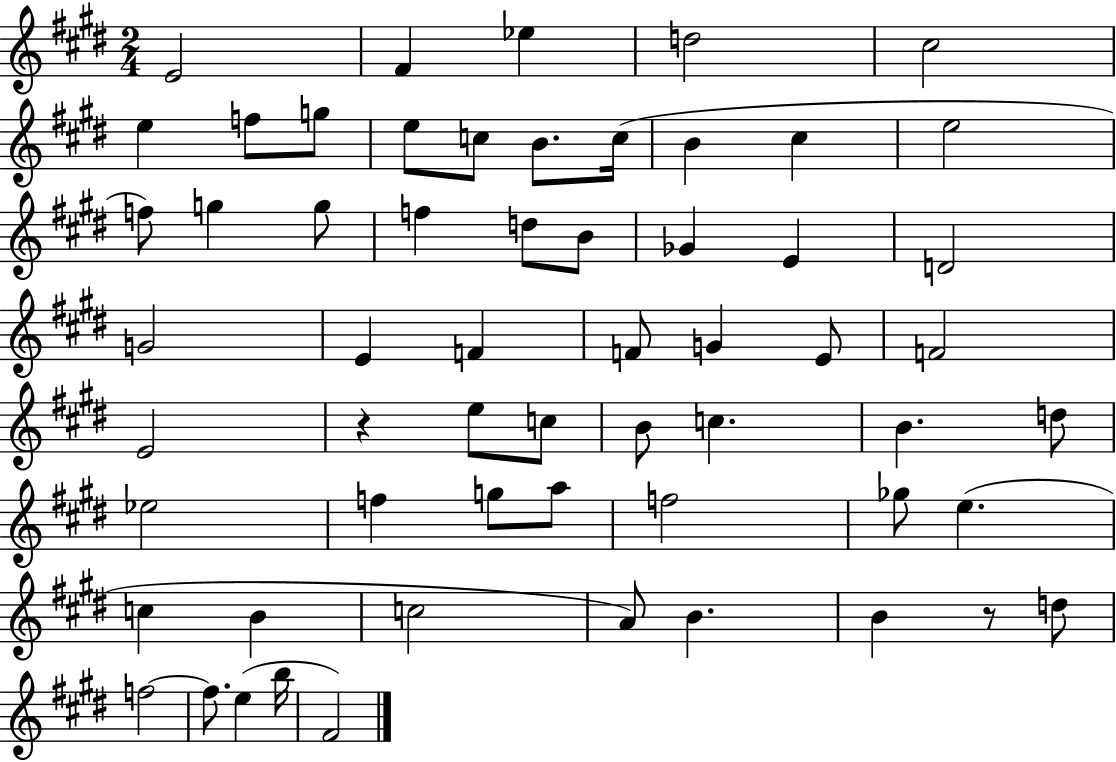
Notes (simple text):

E4/h F#4/q Eb5/q D5/h C#5/h E5/q F5/e G5/e E5/e C5/e B4/e. C5/s B4/q C#5/q E5/h F5/e G5/q G5/e F5/q D5/e B4/e Gb4/q E4/q D4/h G4/h E4/q F4/q F4/e G4/q E4/e F4/h E4/h R/q E5/e C5/e B4/e C5/q. B4/q. D5/e Eb5/h F5/q G5/e A5/e F5/h Gb5/e E5/q. C5/q B4/q C5/h A4/e B4/q. B4/q R/e D5/e F5/h F5/e. E5/q B5/s F#4/h